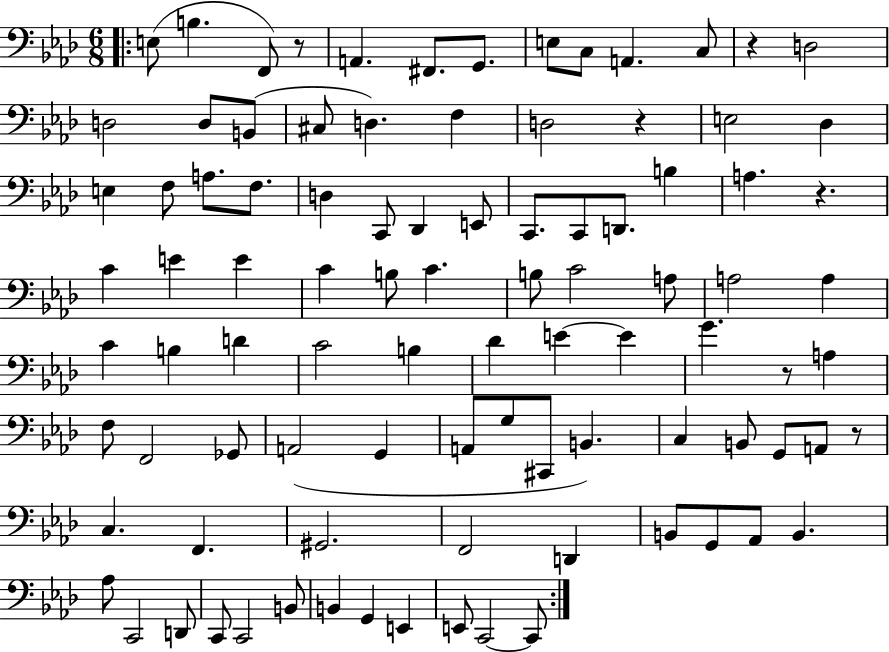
X:1
T:
M:6/8
L:1/8
K:Ab clef=bass
|: (=E, =B,3 F,,) z | =A,,3 ^F,,3/2 G,,3/2 | =E, C, =A,,3 C, | z2 =D,4 |
=D,4 =D, (=B,, | ^C, =D,3) F,2 | =D,4 z2 | =E,4 D,2 |
=E,2 F, =A,3/2 F,3/2 | =D,2 C,, _D,,2 =E,, | C,,3/2 C,, =D,,3/2 =B,2 | =A,3 z3 |
C2 =E2 =E2 | C2 =B, C3 | =B, C4 =A, | =A,4 =A,2 |
C2 =B,2 =D2 | C4 =B,2 | D2 =E2- =E2 | G3 z =A,2 |
F, F,,4 _G,, | (=A,,4 G,,2 | =A,, G, ^C,, =B,,3) | C,2 =B,, G,, =A,, z |
C,3 F,,3 | ^G,,6 | F,,4 =D,,2 | =B,, G,, A,, =B,,3 |
A, C,,4 =D,, | C,, C,,4 =B,, | =B,,2 G,,2 =E,,2 | =E,, C,,4- C,, :|